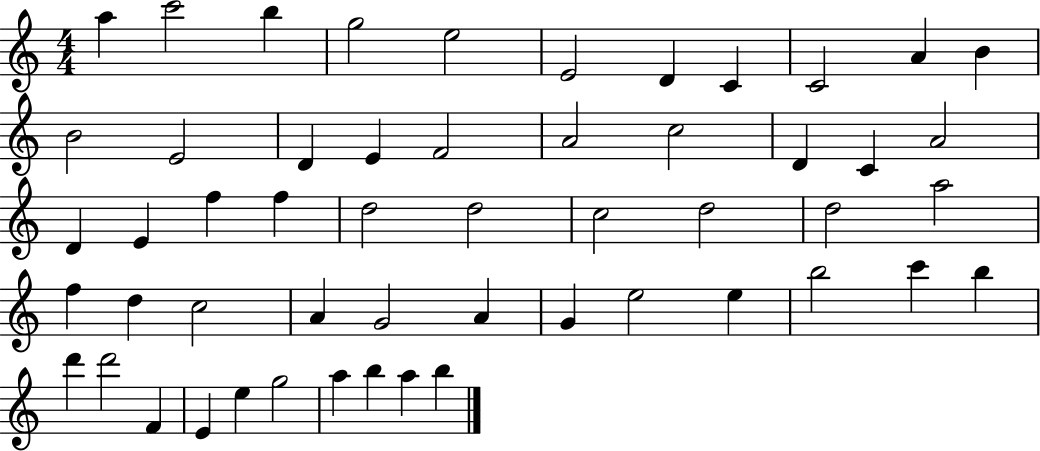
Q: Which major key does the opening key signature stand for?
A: C major